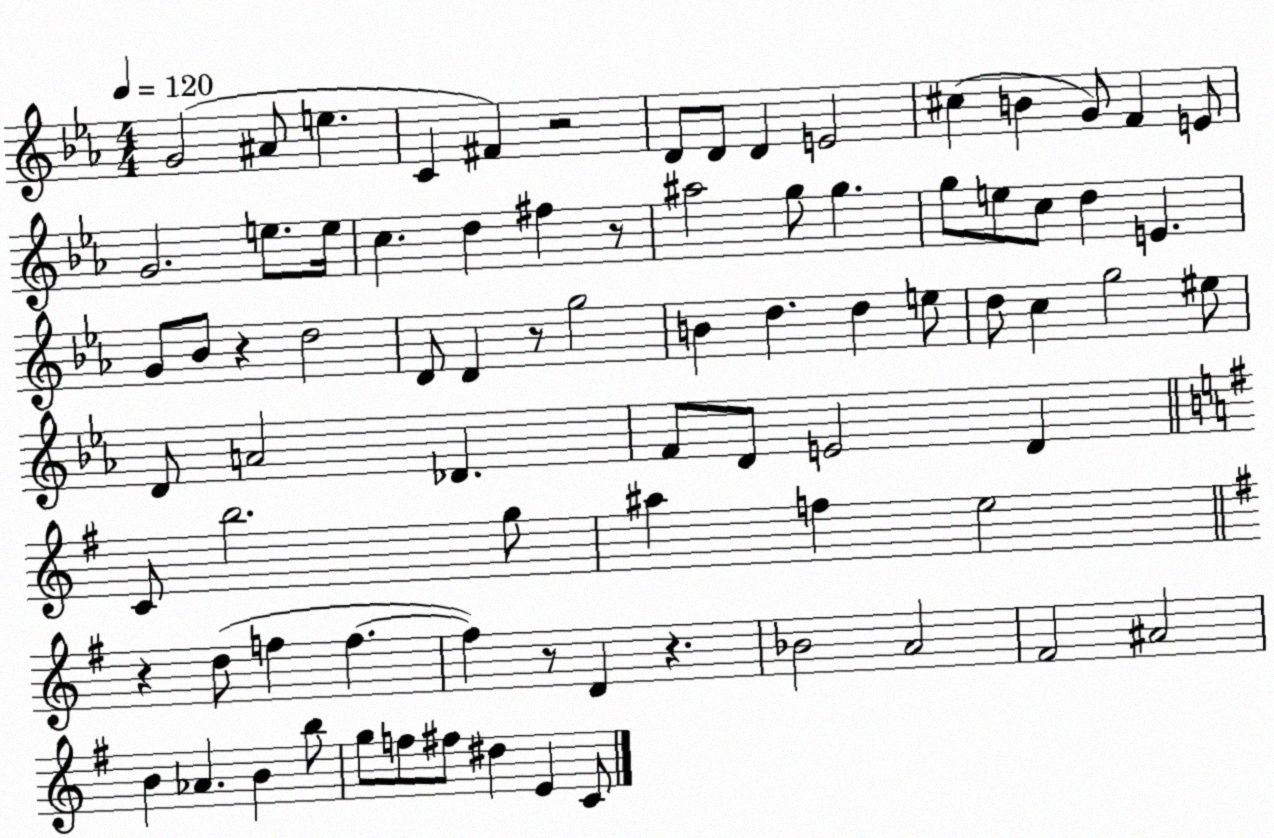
X:1
T:
M:4/4
L:1/8
Q:1/4=120
K:Eb
(G4 ^A =e3 | C2 ^F2) z4 | D D D2 =E4 | (^c2 =B2 G) F2 =E |
G6 =e3/2 =e/2 | c3 d2 ^f2 z | ^a4 g g3 | g =e c d2 =E3 |
G B z2 d4 | D D2 z g4 | =B2 d3 d2 =e | d c2 g4 ^e |
D =A4 _D3 | F D =E4 D2 ||
K:G
C b6 g | ^a2 =f2 e4 ||
K:G
z2 (d =f2 =f3- | =f2) z D2 z3 | _B4 A4 | F4 ^A4 |
B2 _A3 B2 b | g =f ^f ^d2 E2 C |]